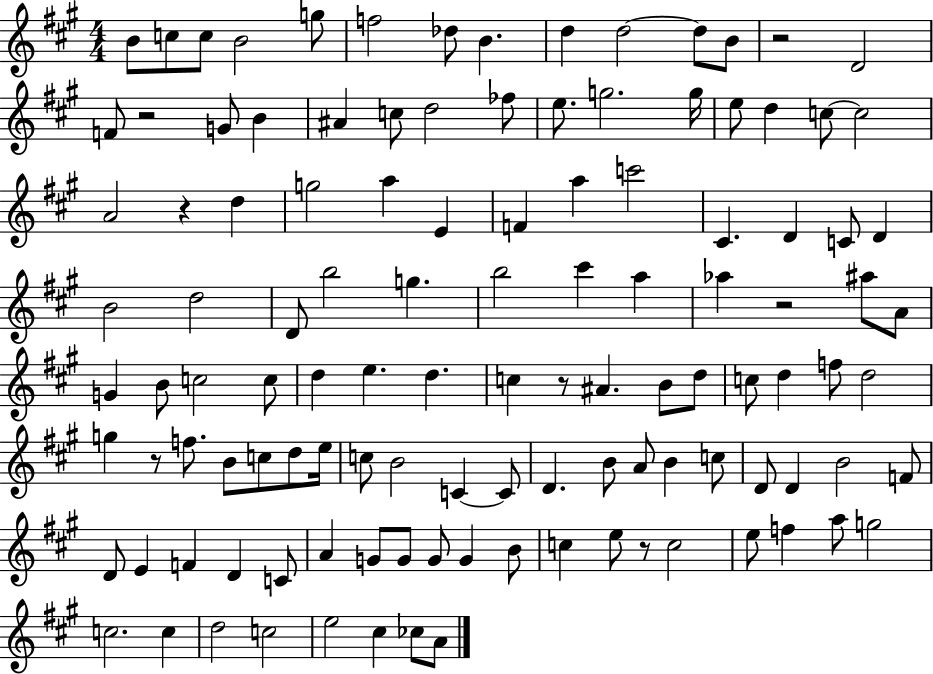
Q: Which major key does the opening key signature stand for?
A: A major